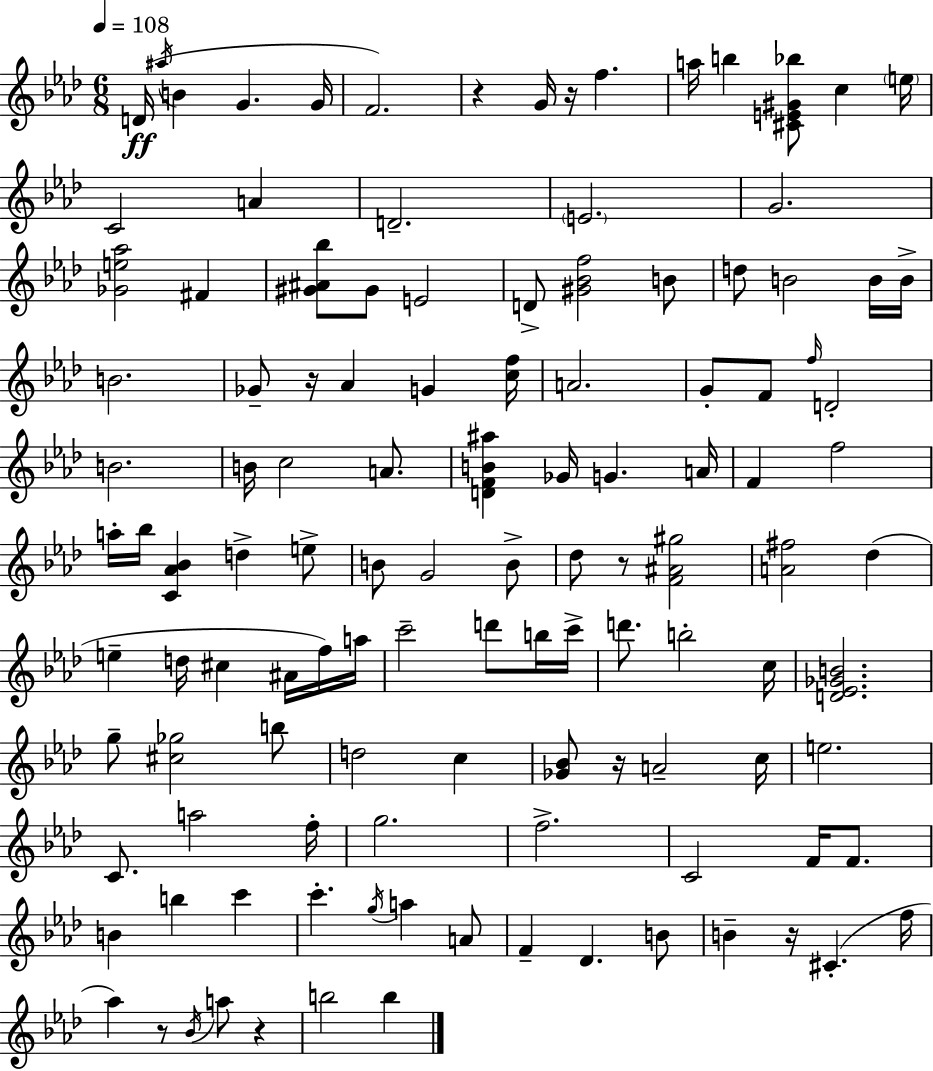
D4/s {A#5/s} B4/q G4/q. G4/s F4/h. R/q G4/s R/s F5/q. A5/s B5/q [C#4,E4,G#4,Bb5]/e C5/q E5/s C4/h A4/q D4/h. E4/h. G4/h. [Gb4,E5,Ab5]/h F#4/q [G#4,A#4,Bb5]/e G#4/e E4/h D4/e [G#4,Bb4,F5]/h B4/e D5/e B4/h B4/s B4/s B4/h. Gb4/e R/s Ab4/q G4/q [C5,F5]/s A4/h. G4/e F4/e {F5/s} D4/h B4/h. B4/s C5/h A4/e. [D4,F4,B4,A#5]/q Gb4/s G4/q. A4/s F4/q F5/h A5/s Bb5/s [C4,Ab4,Bb4]/q D5/q E5/e B4/e G4/h B4/e Db5/e R/e [F4,A#4,G#5]/h [A4,F#5]/h Db5/q E5/q D5/s C#5/q A#4/s F5/s A5/s C6/h D6/e B5/s C6/s D6/e. B5/h C5/s [D4,Eb4,Gb4,B4]/h. G5/e [C#5,Gb5]/h B5/e D5/h C5/q [Gb4,Bb4]/e R/s A4/h C5/s E5/h. C4/e. A5/h F5/s G5/h. F5/h. C4/h F4/s F4/e. B4/q B5/q C6/q C6/q. {G5/s} A5/q A4/e F4/q Db4/q. B4/e B4/q R/s C#4/q. F5/s Ab5/q R/e {Bb4/s} A5/e R/q B5/h B5/q